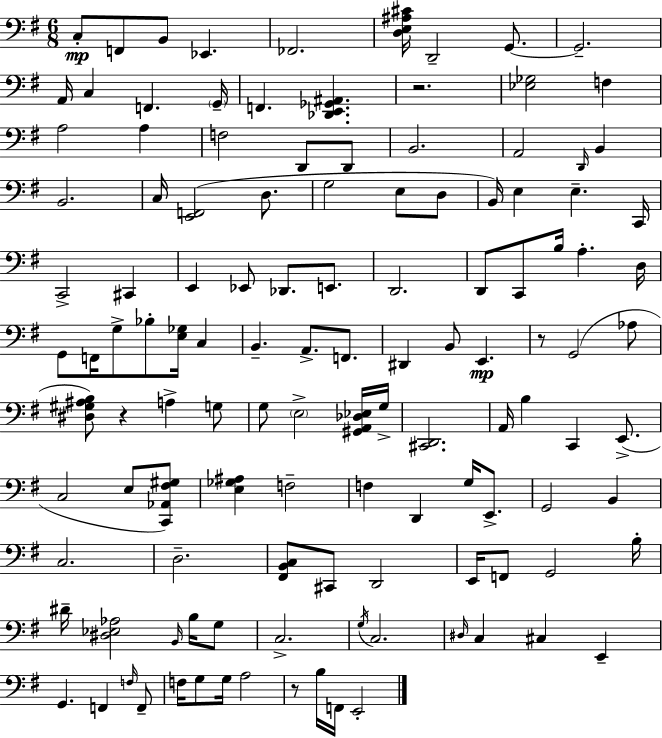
C3/e F2/e B2/e Eb2/q. Fb2/h. [D3,E3,A#3,C#4]/s D2/h G2/e. G2/h. A2/s C3/q F2/q. G2/s F2/q. [Db2,E2,Gb2,A#2]/q. R/h. [Eb3,Gb3]/h F3/q A3/h A3/q F3/h D2/e D2/e B2/h. A2/h {D2/s} B2/q B2/h. C3/s [E2,F2]/h D3/e. G3/h E3/e D3/e B2/s E3/q E3/q. C2/s C2/h C#2/q E2/q Eb2/e Db2/e. E2/e. D2/h. D2/e C2/e B3/s A3/q. D3/s G2/e F2/s G3/e Bb3/e [E3,Gb3]/s C3/q B2/q. A2/e. F2/e. D#2/q B2/e E2/q. R/e G2/h Ab3/e [D#3,G#3,A#3,B3]/e R/q A3/q G3/e G3/e E3/h [G#2,A2,Db3,Eb3]/s G3/s [C#2,D2]/h. A2/s B3/q C2/q E2/e. C3/h E3/e [C2,Ab2,F#3,G#3]/e [E3,Gb3,A#3]/q F3/h F3/q D2/q G3/s E2/e. G2/h B2/q C3/h. D3/h. [F#2,B2,C3]/e C#2/e D2/h E2/s F2/e G2/h B3/s D#4/s [D#3,Eb3,Ab3]/h {B2/s} B3/s G3/e C3/h. {G3/s} C3/h. {D#3/s} C3/q C#3/q E2/q G2/q. F2/q {F3/s} F2/e F3/s G3/e G3/s A3/h R/e B3/s F2/s E2/h